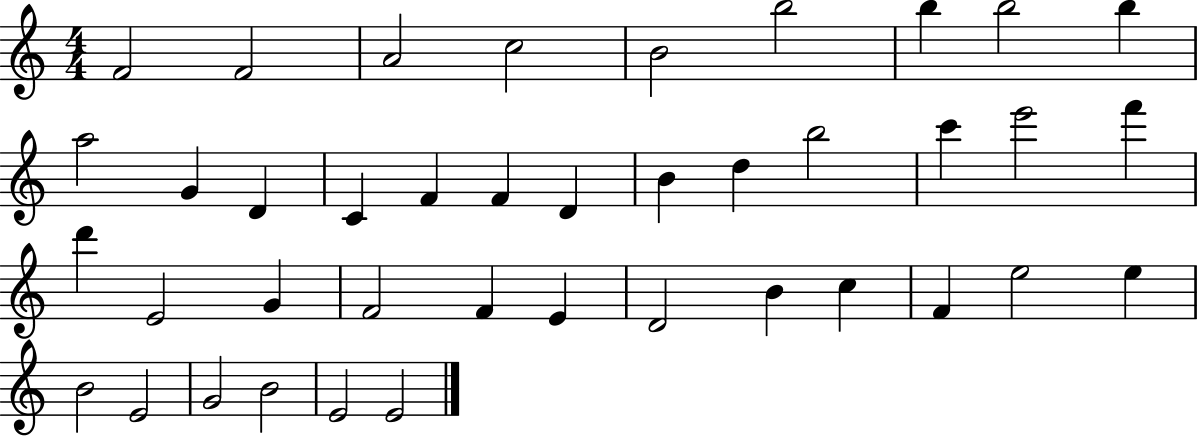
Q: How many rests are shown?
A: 0